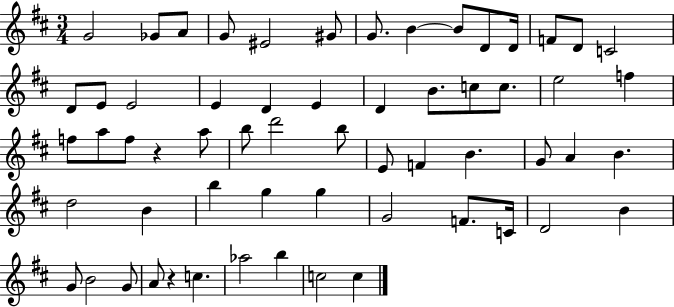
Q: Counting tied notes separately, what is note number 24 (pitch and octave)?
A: C5